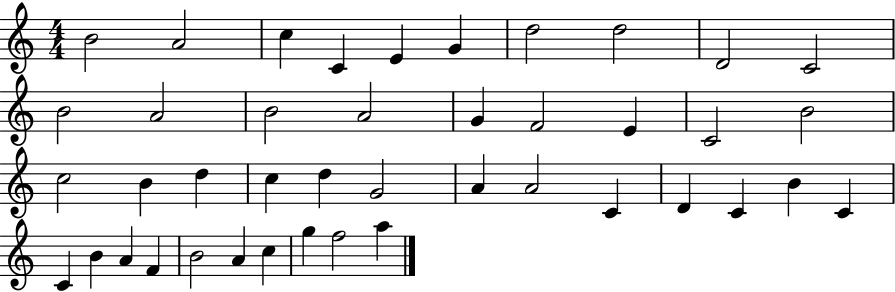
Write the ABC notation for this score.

X:1
T:
M:4/4
L:1/8
K:C
B4 A4 | c2 C2 E2 G2 | d4 d4 | D4 C4 |
B4 A4 | B4 A4 | G2 F4 E2 | C4 B4 |
c4 B2 d2 | c2 d2 G4 | A2 A4 C2 | D2 C2 B2 C2 |
C2 B2 A2 F2 | B4 A2 c2 | g2 f4 a2 |]